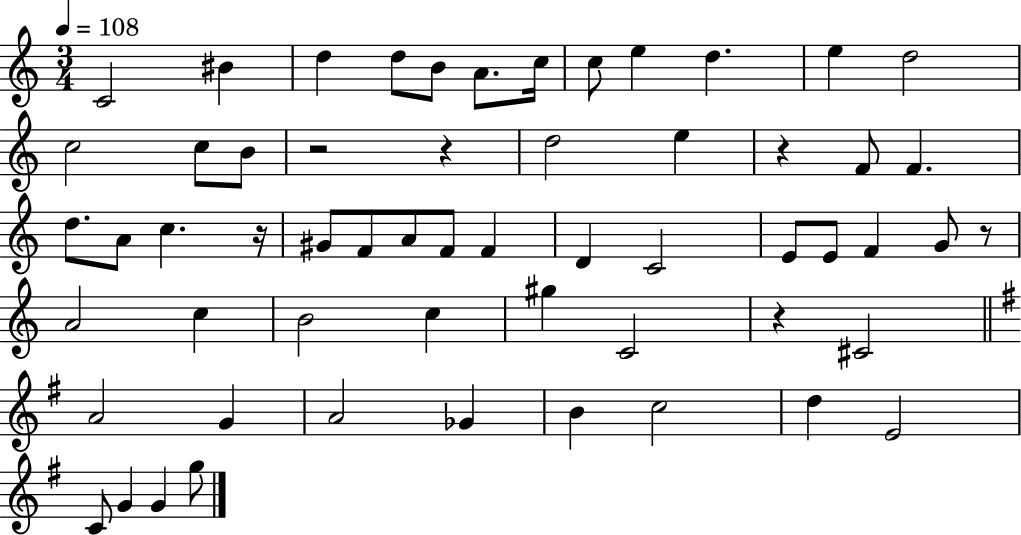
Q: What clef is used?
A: treble